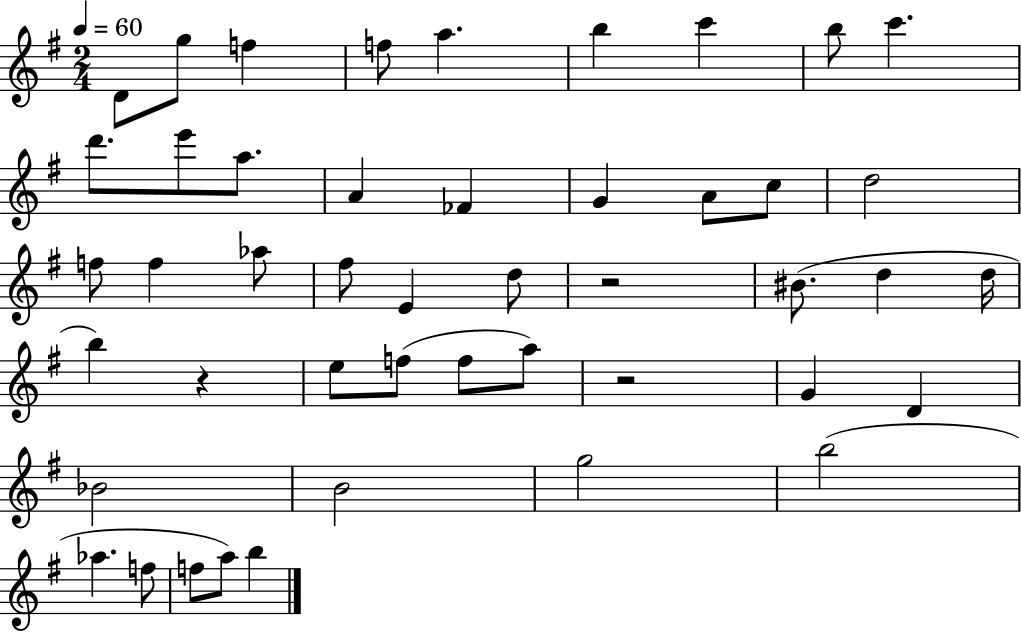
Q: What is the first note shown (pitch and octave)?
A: D4